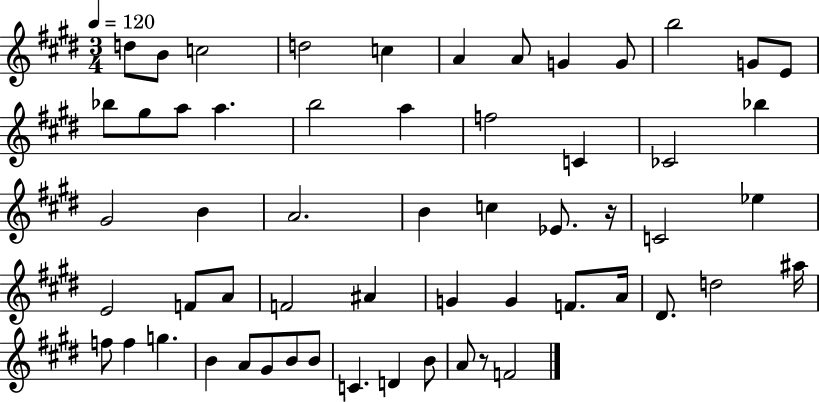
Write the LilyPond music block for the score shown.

{
  \clef treble
  \numericTimeSignature
  \time 3/4
  \key e \major
  \tempo 4 = 120
  d''8 b'8 c''2 | d''2 c''4 | a'4 a'8 g'4 g'8 | b''2 g'8 e'8 | \break bes''8 gis''8 a''8 a''4. | b''2 a''4 | f''2 c'4 | ces'2 bes''4 | \break gis'2 b'4 | a'2. | b'4 c''4 ees'8. r16 | c'2 ees''4 | \break e'2 f'8 a'8 | f'2 ais'4 | g'4 g'4 f'8. a'16 | dis'8. d''2 ais''16 | \break f''8 f''4 g''4. | b'4 a'8 gis'8 b'8 b'8 | c'4. d'4 b'8 | a'8 r8 f'2 | \break \bar "|."
}